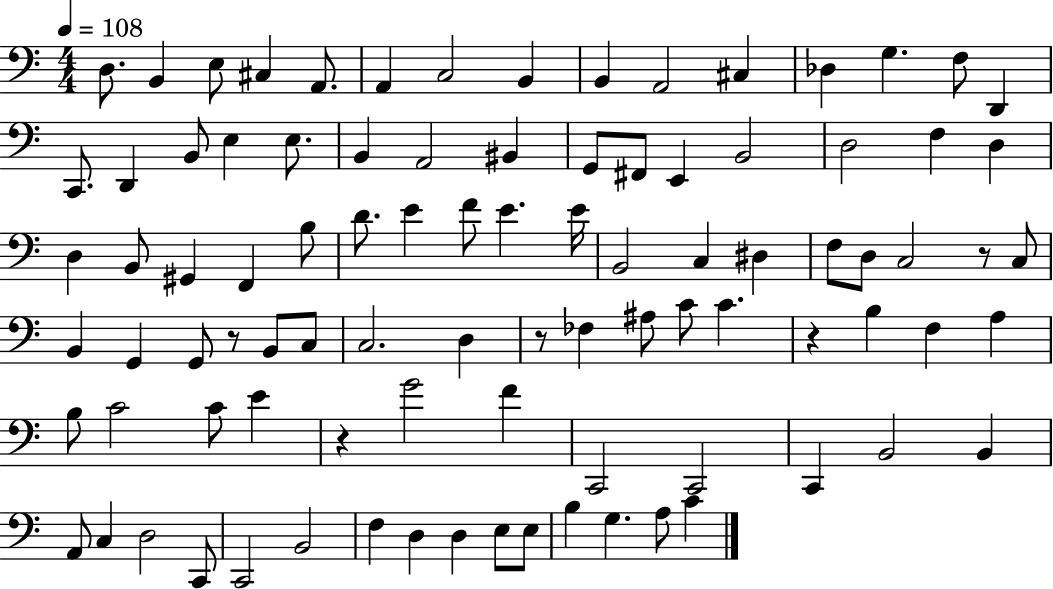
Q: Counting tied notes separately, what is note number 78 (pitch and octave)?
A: B2